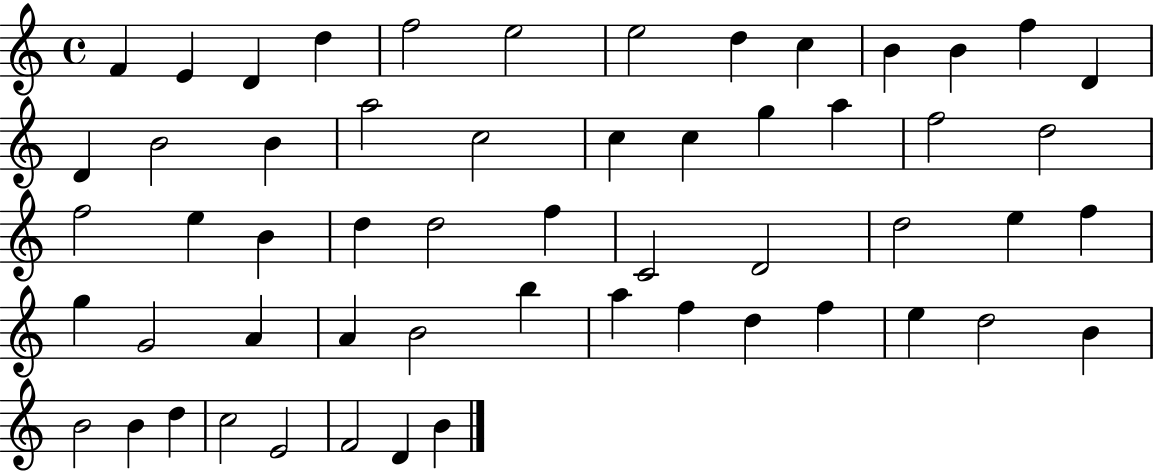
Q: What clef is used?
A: treble